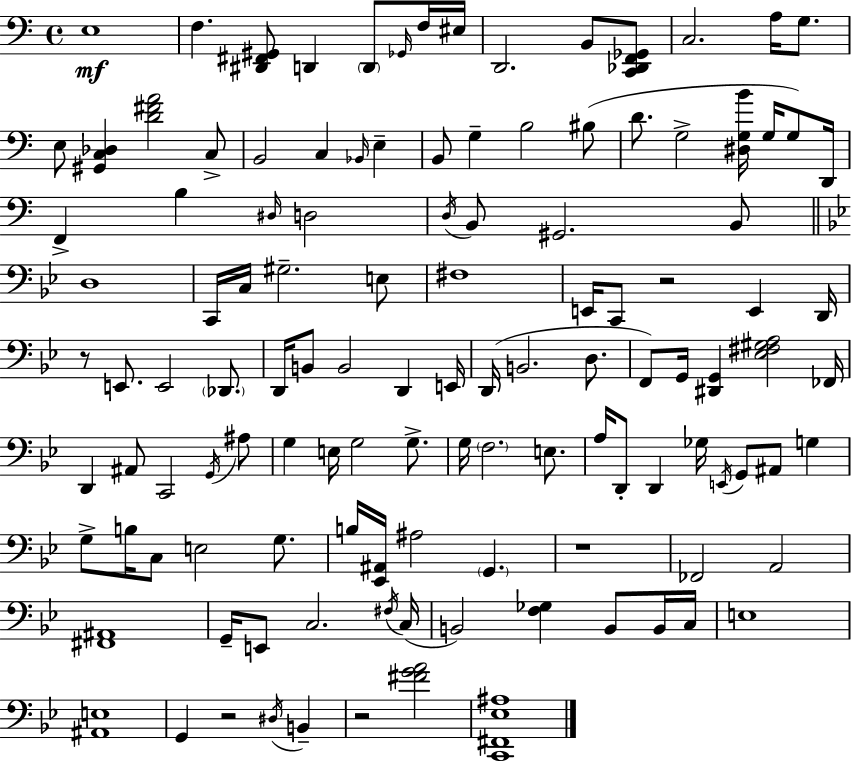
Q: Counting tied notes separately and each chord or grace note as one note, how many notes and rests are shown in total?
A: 120